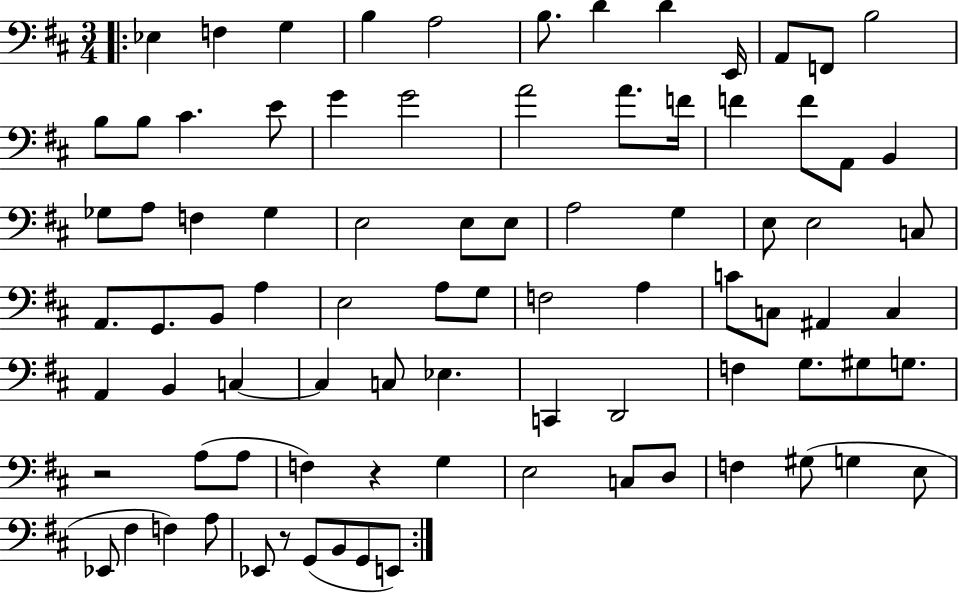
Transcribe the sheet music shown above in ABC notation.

X:1
T:
M:3/4
L:1/8
K:D clef=bass
|: _E,2 =F,2 G,2 | B,2 A,4 | B,3/2 D2 D2 E,,/2 | A,, =F,, B,4 |
B, B, C3 E | G2 G4 | A4 A3/2 =F/2 | =F2 =F A,, B,,2 |
_G, A, =F,2 _G,2 | E,4 E, E, | A,4 G,2 | E, E,4 =C, |
A,,3/2 G,,3/2 B,, A,2 | E,4 A, G, | =F,4 A,2 | =C =C, ^A,,2 =C,2 |
A,,2 B,,2 =C,2- | =C,2 =C, _E,3 | =C,,2 D,,4 | =F,2 G,3/2 ^G, =G,3/2 |
z4 (A, A, | =F,2) z2 G,2 | E,4 =C, D, | =F,2 (^G, =G,2 E, |
_E,, F,2 =F,2) A, | _E,, z (G,, B,, G,, =E,,) :|